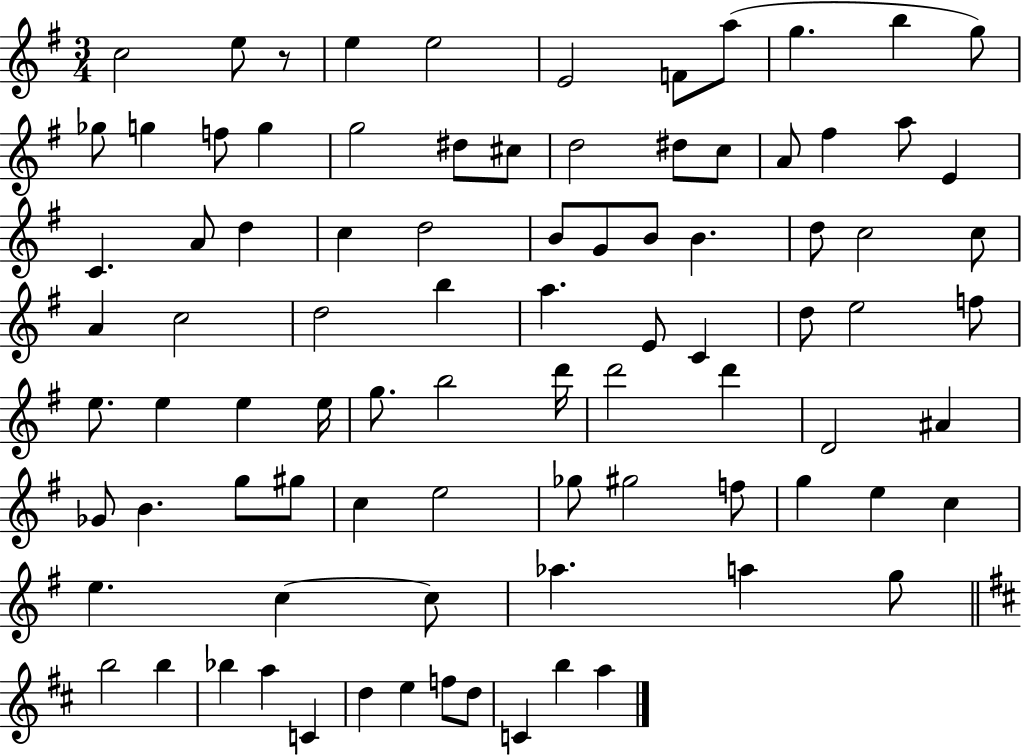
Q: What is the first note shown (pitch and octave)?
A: C5